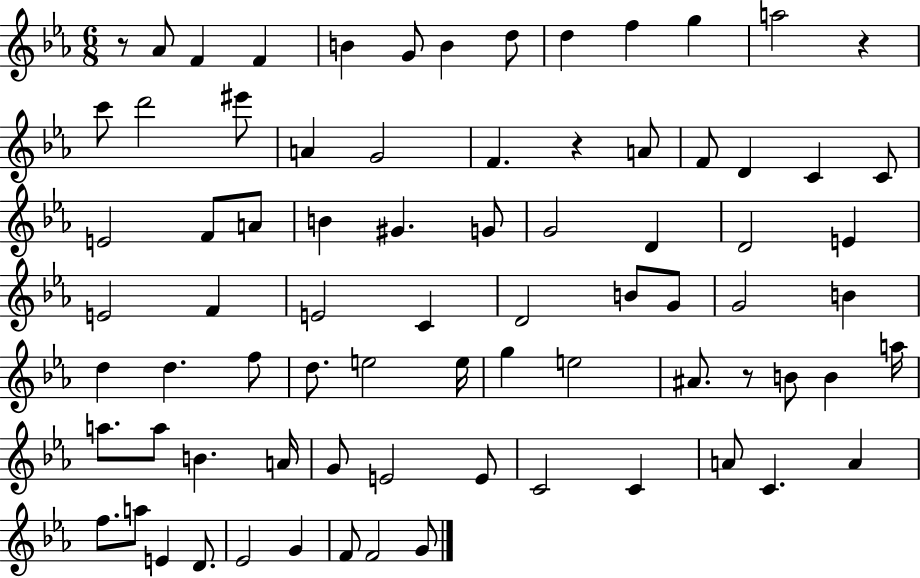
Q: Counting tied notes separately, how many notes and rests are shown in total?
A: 78